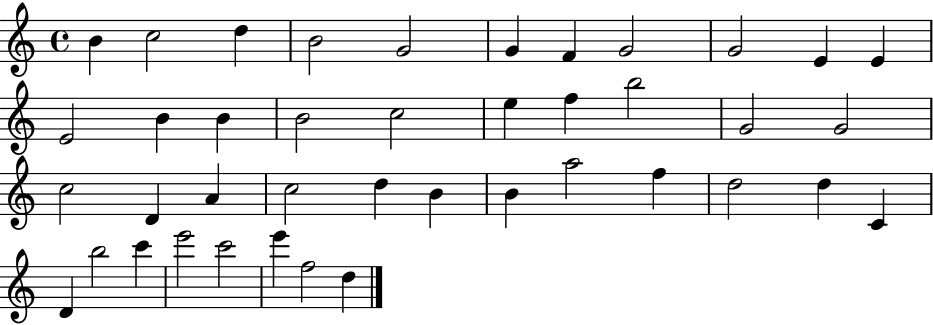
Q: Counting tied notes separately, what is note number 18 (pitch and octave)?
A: F5